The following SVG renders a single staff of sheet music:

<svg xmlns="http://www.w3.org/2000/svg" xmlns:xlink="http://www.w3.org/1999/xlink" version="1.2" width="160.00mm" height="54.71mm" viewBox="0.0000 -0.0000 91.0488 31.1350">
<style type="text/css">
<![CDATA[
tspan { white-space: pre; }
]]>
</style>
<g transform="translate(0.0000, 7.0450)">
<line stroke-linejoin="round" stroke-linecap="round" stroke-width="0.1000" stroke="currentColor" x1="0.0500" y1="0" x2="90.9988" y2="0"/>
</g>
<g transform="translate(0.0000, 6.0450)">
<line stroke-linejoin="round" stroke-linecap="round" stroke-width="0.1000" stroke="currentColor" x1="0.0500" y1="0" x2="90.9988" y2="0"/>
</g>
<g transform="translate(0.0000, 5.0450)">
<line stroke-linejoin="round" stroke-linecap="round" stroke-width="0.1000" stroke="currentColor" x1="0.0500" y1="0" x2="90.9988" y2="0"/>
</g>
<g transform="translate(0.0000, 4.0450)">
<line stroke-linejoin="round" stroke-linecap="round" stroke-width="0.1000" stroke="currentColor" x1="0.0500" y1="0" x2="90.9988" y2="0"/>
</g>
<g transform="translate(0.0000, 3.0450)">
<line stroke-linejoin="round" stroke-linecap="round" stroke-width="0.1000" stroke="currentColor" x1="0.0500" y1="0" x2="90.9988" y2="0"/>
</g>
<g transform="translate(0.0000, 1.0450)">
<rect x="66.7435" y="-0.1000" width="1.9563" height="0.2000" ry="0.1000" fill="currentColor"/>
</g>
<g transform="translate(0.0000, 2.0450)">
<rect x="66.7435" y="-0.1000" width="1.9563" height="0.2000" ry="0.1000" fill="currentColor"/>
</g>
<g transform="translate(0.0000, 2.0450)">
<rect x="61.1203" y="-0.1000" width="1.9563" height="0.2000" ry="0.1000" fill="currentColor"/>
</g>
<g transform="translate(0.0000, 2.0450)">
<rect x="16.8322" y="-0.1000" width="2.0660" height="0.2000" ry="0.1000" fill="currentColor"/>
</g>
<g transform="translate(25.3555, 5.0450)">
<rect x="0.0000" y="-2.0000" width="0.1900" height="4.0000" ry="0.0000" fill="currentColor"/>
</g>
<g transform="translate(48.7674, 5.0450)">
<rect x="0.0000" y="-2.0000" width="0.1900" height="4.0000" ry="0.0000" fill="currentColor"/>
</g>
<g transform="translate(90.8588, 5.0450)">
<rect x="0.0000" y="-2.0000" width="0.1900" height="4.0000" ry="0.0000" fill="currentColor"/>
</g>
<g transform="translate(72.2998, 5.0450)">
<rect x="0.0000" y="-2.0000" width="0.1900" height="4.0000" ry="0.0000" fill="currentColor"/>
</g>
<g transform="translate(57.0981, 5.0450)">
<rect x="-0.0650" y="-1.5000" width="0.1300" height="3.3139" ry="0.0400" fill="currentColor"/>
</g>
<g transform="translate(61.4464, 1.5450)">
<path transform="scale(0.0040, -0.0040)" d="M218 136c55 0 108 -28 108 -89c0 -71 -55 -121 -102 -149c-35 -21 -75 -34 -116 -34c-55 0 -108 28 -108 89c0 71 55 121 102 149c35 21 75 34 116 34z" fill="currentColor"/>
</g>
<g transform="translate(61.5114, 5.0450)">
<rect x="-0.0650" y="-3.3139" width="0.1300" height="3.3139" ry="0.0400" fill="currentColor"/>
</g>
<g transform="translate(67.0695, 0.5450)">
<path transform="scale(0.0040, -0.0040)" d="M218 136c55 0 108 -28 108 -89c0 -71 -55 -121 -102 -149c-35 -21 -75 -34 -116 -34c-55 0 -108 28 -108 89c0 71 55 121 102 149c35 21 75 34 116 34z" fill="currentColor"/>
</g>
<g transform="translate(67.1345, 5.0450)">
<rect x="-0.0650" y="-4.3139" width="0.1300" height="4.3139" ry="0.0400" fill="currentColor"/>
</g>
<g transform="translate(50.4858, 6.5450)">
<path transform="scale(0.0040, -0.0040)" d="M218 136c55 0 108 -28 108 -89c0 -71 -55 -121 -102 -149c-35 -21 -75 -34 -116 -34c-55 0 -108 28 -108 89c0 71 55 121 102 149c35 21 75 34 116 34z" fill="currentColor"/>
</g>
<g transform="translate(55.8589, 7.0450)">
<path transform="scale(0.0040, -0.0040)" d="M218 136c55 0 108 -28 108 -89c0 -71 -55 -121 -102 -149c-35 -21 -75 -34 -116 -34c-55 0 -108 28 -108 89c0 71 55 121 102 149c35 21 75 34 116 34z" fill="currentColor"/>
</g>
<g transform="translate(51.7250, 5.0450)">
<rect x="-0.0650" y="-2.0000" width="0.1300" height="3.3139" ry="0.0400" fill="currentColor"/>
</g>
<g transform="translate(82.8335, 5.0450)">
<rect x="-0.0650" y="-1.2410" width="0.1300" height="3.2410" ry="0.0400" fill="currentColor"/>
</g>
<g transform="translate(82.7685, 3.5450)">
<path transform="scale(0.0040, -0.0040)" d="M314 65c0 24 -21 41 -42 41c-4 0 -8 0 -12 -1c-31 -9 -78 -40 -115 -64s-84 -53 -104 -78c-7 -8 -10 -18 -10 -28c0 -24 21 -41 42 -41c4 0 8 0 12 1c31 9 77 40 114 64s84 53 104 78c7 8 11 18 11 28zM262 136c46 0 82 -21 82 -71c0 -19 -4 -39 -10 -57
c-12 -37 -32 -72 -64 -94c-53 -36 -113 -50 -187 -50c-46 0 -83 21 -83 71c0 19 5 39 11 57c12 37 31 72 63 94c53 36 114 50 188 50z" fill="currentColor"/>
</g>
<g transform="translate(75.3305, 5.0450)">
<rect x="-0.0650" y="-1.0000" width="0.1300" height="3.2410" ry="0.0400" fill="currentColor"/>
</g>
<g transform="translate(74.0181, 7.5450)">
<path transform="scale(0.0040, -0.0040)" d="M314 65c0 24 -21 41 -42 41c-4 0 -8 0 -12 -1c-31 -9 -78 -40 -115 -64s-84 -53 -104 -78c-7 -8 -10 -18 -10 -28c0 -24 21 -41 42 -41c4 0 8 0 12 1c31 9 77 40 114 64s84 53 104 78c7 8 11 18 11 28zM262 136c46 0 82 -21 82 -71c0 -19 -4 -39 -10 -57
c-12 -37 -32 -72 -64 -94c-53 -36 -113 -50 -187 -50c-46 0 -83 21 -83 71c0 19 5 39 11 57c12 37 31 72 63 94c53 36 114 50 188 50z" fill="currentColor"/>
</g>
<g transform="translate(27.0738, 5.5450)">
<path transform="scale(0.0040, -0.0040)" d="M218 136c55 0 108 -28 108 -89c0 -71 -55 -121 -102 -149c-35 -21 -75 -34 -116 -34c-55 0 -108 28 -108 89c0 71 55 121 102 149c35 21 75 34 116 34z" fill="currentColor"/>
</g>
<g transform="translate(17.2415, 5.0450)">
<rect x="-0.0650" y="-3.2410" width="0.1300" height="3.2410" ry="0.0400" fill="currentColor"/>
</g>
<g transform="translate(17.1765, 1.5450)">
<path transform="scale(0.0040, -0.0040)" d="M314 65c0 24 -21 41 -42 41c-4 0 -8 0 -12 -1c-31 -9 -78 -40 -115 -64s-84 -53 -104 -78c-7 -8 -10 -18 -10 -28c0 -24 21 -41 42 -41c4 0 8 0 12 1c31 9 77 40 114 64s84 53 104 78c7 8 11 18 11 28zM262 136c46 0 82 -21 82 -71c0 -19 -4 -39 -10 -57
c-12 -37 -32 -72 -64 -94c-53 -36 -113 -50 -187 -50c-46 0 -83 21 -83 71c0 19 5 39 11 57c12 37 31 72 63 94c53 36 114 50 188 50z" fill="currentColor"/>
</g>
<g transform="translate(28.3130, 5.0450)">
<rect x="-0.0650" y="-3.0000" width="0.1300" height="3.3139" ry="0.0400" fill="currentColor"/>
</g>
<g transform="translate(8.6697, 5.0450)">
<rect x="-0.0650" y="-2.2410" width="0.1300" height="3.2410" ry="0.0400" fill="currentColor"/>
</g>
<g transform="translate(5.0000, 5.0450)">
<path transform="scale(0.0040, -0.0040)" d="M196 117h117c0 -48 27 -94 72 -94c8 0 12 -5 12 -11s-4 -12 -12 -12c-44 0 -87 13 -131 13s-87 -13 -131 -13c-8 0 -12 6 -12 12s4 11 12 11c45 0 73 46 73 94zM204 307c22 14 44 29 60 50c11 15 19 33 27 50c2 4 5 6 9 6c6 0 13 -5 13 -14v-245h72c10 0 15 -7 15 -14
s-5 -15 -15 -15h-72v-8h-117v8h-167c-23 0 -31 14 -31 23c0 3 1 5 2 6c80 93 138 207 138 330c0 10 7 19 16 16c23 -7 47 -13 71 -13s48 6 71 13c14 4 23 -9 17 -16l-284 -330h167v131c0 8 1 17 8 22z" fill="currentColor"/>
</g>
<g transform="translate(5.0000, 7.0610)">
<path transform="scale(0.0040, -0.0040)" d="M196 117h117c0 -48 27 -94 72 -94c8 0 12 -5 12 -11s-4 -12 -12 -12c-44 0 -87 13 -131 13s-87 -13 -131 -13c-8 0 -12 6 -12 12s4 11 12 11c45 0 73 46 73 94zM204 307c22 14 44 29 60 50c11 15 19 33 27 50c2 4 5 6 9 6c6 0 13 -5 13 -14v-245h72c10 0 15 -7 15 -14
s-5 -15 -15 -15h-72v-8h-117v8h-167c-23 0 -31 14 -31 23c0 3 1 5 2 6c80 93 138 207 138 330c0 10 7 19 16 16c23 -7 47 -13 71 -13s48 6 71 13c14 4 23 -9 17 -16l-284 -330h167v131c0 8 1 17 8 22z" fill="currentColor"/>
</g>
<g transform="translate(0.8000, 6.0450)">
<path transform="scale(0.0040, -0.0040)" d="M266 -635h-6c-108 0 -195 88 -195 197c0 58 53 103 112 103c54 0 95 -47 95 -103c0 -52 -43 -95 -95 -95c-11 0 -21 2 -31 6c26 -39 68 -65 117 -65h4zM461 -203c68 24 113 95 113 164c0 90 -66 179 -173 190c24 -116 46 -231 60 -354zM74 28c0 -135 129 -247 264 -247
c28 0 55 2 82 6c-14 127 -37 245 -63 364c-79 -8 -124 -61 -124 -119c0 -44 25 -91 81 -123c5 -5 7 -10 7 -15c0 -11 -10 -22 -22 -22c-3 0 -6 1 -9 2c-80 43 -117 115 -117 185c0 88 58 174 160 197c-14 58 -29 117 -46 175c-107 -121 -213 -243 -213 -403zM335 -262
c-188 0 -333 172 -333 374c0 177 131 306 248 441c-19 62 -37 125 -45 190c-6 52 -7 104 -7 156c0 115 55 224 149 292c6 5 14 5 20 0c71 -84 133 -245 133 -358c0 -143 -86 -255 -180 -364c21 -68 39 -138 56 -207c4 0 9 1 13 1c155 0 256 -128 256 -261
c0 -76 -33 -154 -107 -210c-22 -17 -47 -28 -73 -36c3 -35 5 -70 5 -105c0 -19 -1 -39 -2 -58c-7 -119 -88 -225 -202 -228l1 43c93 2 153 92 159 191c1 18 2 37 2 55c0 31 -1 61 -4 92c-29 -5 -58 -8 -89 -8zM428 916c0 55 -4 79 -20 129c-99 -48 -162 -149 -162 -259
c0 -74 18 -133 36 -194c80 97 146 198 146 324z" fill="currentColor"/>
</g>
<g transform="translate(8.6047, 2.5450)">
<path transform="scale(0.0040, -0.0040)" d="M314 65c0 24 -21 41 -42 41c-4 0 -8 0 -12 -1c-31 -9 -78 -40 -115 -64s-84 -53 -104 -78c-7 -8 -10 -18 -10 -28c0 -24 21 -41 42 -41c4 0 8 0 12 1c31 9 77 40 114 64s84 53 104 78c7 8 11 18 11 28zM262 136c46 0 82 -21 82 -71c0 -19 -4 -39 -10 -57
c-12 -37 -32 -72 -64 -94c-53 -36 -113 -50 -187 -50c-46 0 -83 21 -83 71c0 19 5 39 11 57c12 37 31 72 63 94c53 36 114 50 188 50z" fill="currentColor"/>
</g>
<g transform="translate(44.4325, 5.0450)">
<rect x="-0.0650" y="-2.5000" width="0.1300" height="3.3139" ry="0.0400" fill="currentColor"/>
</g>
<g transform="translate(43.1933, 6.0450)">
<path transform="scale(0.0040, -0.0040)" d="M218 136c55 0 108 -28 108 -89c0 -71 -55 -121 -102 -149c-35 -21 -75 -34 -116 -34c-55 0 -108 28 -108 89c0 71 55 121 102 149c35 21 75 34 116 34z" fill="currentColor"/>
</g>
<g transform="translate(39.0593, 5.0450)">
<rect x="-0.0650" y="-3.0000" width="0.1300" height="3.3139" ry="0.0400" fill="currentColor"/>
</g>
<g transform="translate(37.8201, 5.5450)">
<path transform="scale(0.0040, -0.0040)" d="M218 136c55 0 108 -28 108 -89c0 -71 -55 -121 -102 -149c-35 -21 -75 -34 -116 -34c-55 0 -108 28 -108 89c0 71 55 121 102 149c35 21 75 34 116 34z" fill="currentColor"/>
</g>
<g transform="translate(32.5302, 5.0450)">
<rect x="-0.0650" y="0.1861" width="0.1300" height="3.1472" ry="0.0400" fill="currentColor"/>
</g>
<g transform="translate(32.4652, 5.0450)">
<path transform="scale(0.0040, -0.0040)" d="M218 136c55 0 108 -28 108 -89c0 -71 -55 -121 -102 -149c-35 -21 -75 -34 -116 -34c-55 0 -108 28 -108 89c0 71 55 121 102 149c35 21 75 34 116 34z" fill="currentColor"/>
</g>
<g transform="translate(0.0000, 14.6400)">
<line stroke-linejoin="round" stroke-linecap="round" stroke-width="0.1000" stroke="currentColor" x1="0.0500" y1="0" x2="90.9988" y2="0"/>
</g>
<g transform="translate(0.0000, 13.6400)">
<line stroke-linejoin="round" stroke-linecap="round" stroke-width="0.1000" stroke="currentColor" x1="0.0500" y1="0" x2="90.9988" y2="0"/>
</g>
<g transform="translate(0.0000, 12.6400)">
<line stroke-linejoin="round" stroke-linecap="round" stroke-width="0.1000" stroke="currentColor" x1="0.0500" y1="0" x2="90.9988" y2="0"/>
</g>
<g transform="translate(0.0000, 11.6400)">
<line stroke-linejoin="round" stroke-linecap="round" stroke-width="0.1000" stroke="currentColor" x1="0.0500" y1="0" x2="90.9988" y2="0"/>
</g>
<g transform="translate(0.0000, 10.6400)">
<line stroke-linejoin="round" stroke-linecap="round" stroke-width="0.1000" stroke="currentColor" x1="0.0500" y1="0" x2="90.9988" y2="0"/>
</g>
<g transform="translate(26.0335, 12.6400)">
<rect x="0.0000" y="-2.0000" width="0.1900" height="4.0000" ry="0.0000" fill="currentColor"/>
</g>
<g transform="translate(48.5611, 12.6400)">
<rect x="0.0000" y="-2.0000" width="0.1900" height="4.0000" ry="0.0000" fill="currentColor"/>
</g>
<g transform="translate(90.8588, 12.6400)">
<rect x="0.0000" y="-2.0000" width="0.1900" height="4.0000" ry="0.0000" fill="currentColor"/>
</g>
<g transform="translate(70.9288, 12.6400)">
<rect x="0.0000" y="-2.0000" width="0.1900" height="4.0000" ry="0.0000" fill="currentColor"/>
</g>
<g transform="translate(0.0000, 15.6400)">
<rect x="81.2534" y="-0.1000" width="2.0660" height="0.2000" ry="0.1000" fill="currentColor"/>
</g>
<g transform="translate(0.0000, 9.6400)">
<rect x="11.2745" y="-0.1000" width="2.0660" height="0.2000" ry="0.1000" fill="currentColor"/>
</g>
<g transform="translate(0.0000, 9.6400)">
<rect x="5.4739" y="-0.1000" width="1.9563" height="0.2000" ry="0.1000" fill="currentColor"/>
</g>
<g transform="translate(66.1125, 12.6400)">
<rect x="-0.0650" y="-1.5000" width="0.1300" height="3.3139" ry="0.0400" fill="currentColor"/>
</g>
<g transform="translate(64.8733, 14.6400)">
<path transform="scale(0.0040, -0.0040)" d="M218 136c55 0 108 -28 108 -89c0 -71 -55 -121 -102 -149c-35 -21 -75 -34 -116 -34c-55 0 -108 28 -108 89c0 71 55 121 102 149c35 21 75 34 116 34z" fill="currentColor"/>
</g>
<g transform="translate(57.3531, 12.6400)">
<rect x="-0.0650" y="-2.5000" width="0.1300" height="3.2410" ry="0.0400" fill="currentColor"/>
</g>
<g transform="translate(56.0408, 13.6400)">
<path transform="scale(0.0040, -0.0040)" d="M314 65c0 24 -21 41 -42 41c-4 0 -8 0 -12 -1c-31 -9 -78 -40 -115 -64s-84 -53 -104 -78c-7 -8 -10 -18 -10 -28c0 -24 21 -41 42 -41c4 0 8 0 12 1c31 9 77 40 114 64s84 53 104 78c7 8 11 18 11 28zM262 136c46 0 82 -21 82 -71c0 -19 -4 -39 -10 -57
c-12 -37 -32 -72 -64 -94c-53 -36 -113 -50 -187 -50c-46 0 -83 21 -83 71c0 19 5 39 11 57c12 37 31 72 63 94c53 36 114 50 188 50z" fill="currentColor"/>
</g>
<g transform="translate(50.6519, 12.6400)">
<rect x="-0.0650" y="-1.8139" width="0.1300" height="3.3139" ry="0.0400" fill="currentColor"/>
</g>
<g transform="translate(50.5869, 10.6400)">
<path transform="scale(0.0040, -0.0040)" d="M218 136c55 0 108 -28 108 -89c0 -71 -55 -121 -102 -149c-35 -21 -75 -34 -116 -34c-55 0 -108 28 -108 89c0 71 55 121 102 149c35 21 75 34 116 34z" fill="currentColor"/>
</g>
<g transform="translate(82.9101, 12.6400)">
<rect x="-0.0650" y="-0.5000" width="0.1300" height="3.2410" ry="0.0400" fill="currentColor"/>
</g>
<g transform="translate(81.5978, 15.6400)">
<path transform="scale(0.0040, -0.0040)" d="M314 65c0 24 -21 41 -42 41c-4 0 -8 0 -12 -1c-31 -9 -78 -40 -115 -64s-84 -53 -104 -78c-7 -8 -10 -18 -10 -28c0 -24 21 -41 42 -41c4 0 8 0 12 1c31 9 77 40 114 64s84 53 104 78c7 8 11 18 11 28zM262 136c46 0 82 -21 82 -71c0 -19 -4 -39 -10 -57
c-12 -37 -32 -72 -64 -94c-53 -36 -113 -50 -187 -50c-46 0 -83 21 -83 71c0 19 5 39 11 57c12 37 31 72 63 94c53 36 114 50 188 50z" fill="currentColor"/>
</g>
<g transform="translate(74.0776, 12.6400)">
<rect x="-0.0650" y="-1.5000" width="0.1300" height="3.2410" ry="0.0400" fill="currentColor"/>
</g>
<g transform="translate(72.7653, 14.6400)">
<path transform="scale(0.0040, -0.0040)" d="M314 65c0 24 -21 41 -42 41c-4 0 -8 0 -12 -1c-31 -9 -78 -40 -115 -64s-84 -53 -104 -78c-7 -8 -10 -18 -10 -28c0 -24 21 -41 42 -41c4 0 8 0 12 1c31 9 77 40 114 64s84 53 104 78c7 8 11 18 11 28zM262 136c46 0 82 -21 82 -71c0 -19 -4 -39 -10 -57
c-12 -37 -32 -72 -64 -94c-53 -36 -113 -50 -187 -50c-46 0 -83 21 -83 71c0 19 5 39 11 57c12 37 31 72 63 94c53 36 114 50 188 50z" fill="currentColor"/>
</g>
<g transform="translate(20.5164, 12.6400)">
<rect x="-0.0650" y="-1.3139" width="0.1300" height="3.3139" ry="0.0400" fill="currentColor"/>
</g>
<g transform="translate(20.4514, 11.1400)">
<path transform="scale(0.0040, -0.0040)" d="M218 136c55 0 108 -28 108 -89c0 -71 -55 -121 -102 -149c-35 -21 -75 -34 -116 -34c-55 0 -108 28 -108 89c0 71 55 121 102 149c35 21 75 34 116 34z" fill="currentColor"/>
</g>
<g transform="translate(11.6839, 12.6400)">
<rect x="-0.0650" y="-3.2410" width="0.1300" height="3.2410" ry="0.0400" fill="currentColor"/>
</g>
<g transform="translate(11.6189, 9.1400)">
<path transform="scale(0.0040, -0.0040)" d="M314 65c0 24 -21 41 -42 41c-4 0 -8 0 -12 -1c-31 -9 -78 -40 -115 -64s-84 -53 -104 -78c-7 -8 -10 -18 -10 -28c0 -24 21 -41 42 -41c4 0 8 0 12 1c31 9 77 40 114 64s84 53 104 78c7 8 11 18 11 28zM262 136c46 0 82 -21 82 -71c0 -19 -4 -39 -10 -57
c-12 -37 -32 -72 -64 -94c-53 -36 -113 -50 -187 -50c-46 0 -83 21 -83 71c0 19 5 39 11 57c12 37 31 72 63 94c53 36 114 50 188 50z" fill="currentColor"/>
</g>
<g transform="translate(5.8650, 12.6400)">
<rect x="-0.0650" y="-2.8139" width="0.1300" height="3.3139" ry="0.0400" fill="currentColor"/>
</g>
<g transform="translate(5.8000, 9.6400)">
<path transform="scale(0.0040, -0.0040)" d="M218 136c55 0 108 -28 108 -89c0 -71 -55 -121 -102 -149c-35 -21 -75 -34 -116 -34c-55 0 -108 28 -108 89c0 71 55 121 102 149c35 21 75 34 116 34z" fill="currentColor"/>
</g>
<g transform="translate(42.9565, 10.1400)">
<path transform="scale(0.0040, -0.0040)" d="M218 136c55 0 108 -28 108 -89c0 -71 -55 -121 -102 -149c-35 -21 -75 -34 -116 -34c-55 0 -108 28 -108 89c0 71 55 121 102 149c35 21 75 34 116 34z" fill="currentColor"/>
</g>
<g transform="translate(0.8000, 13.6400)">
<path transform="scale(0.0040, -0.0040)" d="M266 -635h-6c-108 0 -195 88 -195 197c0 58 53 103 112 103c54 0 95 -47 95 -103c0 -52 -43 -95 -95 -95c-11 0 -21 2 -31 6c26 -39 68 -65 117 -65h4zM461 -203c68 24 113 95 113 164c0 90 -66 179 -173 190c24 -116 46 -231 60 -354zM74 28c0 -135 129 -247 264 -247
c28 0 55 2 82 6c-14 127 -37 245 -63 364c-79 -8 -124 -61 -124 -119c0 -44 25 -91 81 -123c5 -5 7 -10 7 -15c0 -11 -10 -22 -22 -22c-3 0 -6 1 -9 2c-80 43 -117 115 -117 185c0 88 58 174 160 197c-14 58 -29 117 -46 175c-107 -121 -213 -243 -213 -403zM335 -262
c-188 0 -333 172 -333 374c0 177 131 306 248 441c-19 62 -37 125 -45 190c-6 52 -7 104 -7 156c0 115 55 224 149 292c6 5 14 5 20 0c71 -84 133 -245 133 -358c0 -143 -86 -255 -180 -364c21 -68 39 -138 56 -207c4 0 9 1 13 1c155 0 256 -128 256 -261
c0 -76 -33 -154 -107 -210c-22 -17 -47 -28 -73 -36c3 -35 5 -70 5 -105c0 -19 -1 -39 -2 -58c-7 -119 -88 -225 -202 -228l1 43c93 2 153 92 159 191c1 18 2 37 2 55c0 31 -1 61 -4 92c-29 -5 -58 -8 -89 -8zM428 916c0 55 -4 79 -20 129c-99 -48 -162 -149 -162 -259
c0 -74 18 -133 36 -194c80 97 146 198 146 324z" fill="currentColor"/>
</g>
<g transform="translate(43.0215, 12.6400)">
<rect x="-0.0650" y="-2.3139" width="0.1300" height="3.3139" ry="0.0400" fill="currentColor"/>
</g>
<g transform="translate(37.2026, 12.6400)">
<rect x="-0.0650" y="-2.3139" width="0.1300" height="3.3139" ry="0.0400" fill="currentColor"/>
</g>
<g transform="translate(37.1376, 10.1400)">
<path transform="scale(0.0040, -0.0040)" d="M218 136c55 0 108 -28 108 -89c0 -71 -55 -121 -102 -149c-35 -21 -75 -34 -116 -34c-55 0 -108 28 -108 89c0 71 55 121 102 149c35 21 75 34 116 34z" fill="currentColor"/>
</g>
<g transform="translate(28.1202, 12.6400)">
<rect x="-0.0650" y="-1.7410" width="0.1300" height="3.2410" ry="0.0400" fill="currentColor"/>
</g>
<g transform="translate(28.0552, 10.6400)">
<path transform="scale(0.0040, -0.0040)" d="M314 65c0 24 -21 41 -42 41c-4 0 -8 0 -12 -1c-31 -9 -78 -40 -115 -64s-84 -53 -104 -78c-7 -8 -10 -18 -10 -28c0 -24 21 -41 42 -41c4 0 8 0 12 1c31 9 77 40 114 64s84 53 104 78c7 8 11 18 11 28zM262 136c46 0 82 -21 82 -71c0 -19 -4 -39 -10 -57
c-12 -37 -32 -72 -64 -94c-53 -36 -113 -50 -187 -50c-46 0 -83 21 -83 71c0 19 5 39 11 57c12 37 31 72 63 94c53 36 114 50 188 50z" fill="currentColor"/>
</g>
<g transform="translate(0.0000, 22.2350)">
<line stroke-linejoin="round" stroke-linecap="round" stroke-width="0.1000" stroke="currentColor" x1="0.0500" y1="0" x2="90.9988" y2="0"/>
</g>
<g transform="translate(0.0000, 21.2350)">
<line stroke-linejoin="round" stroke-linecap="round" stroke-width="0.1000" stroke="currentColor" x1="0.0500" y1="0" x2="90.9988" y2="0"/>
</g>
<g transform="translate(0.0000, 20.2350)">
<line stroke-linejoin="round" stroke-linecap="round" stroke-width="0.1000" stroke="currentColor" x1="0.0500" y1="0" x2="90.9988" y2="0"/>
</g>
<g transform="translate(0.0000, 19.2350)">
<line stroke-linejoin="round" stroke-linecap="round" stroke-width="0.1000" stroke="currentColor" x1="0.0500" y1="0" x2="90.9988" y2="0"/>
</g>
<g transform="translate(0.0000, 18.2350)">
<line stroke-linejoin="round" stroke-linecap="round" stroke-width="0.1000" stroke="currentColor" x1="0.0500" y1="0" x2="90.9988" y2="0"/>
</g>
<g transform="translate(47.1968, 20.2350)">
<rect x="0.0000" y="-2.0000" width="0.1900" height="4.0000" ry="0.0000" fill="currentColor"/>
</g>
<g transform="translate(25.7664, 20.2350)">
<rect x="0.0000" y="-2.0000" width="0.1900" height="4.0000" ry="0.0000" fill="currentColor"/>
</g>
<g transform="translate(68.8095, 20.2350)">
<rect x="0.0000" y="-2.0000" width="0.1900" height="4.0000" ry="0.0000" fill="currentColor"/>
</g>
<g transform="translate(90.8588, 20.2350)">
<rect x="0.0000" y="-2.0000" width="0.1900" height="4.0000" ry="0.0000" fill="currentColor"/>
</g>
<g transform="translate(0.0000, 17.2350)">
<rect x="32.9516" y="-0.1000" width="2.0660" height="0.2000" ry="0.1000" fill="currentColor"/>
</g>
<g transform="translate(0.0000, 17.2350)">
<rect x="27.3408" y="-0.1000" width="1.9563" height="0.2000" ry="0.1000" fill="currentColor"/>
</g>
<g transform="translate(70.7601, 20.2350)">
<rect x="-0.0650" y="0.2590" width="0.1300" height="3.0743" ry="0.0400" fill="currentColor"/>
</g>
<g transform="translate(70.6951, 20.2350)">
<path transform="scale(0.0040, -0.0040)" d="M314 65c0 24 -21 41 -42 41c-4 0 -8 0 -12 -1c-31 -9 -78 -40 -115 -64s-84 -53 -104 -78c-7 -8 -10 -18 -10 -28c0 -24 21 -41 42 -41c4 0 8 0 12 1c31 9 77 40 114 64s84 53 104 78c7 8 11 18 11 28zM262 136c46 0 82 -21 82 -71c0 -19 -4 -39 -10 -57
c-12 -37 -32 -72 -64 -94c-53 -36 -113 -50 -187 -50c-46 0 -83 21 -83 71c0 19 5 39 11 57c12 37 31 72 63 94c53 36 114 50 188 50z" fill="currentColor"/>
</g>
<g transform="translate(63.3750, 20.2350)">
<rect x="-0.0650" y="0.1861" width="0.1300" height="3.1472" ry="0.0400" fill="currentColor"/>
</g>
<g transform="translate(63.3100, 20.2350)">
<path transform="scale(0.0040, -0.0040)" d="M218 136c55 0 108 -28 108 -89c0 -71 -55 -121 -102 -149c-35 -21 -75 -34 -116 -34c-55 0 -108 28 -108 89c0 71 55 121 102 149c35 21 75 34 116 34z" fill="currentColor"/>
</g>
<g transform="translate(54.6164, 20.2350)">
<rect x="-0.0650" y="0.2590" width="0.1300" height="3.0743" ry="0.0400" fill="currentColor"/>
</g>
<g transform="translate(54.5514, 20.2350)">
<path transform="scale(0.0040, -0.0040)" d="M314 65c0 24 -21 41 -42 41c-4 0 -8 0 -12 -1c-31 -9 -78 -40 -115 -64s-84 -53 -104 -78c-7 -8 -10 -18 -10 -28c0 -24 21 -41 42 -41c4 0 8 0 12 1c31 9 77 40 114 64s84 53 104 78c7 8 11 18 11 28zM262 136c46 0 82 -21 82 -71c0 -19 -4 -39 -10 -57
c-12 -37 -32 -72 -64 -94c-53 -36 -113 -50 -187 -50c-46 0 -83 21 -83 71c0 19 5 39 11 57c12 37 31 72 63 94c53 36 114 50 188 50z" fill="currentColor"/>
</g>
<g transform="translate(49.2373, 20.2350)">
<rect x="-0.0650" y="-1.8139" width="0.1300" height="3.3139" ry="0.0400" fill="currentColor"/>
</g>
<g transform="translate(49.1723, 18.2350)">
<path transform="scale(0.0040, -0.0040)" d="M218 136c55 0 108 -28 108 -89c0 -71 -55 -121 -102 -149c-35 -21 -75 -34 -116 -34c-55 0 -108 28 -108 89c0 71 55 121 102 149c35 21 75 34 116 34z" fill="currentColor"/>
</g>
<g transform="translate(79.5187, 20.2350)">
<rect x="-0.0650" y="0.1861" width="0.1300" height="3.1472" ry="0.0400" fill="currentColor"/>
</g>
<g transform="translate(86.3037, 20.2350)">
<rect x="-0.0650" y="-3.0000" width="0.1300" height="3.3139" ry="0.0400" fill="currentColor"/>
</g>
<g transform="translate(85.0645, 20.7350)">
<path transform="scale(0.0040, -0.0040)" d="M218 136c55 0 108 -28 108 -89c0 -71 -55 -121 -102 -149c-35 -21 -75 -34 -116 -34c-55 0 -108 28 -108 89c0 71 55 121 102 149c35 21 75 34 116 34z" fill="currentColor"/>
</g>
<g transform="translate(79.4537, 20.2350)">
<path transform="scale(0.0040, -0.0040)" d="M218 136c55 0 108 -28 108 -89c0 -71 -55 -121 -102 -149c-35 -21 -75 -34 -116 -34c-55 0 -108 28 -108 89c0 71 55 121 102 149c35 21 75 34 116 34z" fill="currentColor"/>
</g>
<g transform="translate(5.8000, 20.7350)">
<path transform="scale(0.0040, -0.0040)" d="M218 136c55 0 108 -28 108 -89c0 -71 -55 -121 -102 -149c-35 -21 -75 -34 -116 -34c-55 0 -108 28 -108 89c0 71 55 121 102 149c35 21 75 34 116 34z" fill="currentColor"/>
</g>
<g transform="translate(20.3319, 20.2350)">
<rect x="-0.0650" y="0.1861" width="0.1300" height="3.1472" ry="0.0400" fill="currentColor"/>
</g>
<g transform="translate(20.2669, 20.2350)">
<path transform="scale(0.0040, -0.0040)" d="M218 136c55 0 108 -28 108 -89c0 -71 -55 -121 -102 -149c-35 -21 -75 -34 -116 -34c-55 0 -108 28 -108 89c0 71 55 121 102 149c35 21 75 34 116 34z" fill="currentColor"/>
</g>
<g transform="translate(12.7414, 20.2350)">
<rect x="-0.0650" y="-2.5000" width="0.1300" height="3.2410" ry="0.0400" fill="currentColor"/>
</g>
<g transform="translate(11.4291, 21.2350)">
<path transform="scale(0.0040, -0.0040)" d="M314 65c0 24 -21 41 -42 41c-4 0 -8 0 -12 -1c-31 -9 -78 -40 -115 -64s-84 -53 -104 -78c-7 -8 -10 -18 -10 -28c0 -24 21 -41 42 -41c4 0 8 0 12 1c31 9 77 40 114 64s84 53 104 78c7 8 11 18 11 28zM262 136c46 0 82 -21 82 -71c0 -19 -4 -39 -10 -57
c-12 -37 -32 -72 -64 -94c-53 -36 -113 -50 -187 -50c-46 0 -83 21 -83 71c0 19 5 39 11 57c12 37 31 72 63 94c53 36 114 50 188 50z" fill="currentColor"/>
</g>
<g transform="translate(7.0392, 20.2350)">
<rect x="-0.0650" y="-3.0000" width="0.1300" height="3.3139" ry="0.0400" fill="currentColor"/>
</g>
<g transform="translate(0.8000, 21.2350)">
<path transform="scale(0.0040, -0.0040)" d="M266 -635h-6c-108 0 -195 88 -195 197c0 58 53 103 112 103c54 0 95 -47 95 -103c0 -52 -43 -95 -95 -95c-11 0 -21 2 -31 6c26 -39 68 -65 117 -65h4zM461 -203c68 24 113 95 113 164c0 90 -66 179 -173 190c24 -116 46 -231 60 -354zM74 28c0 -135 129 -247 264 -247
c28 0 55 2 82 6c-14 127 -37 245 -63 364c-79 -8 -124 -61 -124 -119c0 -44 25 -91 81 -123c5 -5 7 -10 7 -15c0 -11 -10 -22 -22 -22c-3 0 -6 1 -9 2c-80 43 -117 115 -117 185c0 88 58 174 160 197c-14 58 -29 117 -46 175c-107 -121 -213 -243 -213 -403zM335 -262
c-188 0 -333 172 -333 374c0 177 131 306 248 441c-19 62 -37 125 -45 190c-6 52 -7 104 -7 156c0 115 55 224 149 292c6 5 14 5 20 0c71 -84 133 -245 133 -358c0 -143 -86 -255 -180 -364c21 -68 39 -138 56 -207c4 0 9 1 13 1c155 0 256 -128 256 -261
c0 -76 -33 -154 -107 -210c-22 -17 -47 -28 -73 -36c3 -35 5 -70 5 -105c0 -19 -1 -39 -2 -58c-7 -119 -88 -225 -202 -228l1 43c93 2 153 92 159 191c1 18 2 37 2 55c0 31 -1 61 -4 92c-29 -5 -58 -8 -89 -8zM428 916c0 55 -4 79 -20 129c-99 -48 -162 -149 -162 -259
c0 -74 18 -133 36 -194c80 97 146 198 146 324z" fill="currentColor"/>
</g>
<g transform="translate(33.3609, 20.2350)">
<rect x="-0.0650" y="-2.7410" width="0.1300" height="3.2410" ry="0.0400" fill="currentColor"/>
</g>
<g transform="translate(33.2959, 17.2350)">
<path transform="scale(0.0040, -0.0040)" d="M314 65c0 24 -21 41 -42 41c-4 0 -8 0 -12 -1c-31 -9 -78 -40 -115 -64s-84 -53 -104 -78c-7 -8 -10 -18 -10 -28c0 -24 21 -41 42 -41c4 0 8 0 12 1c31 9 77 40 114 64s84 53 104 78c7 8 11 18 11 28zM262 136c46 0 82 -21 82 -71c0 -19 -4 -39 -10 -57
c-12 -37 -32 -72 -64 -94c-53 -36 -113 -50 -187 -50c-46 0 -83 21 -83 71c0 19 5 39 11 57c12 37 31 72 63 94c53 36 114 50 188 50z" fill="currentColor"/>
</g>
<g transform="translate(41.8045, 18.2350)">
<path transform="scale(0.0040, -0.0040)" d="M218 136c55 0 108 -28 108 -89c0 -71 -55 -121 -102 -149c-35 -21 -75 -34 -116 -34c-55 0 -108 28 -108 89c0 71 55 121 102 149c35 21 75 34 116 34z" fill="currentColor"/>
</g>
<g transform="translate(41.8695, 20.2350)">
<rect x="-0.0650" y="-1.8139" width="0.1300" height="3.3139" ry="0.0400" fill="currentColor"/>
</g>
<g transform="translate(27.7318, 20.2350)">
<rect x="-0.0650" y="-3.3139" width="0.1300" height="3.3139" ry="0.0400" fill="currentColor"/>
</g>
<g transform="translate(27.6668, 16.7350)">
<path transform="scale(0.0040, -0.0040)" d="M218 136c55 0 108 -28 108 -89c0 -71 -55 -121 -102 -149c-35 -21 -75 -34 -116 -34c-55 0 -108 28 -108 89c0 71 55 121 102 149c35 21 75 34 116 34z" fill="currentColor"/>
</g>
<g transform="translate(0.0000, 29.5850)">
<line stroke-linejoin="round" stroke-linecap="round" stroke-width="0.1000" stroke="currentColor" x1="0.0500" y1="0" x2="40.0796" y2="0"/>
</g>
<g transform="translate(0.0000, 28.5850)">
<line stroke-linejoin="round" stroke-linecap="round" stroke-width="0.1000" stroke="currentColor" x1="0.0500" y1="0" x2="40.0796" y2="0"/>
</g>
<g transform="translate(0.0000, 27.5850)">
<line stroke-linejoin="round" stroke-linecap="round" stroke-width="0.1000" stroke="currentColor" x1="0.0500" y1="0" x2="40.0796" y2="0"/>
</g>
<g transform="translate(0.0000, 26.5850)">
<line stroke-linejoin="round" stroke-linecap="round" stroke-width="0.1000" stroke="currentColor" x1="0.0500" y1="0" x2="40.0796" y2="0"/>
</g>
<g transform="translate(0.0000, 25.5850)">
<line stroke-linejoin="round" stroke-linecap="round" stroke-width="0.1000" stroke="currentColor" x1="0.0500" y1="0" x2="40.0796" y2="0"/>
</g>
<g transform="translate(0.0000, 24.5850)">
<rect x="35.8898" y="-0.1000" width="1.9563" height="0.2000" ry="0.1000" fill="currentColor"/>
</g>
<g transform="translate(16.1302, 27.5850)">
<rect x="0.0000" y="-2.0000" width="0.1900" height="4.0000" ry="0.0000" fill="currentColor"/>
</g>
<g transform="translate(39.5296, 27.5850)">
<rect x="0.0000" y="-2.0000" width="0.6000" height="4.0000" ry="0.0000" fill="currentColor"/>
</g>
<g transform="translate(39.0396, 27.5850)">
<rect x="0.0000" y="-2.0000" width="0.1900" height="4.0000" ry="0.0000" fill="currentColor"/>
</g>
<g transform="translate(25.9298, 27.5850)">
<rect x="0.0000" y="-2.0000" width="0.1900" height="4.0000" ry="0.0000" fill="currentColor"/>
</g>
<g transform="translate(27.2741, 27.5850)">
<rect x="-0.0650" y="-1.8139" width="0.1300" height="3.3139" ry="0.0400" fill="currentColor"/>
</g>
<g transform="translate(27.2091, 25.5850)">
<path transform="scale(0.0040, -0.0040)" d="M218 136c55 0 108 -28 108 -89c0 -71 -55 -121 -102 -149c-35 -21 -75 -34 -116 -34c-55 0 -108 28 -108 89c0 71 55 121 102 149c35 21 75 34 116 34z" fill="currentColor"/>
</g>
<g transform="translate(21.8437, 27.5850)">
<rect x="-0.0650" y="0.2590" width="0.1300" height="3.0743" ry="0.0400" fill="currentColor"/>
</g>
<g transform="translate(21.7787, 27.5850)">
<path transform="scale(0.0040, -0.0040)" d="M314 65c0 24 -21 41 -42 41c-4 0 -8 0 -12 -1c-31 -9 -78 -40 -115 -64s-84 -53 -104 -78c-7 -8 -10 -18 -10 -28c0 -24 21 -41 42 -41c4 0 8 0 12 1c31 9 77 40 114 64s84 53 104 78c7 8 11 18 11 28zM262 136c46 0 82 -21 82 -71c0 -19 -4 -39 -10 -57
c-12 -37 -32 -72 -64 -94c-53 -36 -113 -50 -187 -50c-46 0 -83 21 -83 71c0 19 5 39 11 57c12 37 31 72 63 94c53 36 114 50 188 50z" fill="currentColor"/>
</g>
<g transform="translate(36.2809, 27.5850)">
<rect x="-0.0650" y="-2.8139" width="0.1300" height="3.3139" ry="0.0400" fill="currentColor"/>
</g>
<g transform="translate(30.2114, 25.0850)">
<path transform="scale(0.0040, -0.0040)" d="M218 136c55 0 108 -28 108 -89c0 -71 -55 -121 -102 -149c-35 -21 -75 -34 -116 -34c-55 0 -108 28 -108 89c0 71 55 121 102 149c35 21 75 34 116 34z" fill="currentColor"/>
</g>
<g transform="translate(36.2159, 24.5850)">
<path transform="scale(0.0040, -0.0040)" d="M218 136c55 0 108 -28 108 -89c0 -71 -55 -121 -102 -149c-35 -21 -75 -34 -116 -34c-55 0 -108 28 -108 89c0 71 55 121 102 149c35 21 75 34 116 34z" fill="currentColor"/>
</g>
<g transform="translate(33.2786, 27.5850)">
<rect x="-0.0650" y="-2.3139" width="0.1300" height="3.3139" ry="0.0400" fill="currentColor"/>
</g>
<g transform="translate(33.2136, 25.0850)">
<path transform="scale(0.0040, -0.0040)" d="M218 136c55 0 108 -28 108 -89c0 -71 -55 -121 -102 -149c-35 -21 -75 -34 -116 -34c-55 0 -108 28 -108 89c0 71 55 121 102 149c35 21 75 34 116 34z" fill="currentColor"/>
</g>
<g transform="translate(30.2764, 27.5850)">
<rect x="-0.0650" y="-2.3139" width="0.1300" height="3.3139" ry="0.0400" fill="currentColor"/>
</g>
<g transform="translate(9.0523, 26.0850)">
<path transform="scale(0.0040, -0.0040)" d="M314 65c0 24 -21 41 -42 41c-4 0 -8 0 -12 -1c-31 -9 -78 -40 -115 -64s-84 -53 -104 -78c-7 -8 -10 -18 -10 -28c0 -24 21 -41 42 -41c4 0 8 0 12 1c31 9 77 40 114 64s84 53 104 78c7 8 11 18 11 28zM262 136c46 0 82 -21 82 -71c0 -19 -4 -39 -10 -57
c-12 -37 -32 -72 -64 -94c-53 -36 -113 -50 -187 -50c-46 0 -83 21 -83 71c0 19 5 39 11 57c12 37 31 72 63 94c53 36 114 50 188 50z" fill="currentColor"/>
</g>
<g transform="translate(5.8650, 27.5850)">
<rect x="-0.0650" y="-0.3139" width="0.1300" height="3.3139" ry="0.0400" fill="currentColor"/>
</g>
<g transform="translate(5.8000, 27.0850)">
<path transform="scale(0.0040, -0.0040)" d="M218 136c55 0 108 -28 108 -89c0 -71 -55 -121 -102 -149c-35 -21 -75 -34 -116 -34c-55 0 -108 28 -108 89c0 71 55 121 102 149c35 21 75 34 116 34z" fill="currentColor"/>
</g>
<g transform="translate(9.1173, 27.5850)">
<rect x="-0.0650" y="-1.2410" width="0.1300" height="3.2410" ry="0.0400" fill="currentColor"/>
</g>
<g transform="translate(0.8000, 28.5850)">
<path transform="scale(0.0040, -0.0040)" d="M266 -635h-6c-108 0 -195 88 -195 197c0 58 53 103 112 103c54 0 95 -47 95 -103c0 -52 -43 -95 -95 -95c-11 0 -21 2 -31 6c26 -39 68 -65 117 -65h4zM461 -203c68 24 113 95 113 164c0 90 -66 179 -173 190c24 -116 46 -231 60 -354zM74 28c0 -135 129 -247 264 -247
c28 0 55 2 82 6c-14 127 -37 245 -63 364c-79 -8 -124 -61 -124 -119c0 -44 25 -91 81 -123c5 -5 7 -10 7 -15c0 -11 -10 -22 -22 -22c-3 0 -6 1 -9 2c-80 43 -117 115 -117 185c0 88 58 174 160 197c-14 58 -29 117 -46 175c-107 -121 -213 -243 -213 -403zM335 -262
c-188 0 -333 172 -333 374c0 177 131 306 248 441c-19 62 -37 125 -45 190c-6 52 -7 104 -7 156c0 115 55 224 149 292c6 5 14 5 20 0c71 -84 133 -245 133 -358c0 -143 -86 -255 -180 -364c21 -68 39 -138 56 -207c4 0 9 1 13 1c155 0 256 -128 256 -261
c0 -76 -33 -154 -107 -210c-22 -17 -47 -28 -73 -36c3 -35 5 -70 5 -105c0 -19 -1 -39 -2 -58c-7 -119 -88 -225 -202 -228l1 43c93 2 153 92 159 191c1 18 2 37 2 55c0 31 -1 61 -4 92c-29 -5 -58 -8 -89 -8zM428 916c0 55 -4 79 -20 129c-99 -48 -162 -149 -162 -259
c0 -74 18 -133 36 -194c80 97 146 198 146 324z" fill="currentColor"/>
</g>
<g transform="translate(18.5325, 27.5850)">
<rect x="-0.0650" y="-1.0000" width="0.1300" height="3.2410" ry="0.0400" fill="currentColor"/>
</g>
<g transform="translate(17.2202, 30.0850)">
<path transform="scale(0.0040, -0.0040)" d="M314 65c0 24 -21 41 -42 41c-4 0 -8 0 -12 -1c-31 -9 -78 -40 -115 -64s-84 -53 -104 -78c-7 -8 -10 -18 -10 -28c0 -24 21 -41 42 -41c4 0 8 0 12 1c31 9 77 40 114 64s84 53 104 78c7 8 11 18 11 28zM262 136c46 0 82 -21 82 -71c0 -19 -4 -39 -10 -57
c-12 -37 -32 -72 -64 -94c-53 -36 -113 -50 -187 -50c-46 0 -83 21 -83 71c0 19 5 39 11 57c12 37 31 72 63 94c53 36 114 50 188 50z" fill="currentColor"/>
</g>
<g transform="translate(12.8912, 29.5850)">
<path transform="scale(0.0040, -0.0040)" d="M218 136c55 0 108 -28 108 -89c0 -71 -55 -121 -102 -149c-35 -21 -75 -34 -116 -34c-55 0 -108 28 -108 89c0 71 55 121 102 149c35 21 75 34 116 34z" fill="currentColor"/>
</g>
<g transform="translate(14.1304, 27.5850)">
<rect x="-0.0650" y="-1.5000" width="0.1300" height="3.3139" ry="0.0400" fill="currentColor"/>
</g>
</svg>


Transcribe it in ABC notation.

X:1
T:
M:4/4
L:1/8
K:C
g4 b4 | A2 B2 A2 G2 | F2 E2 b2 d'2 | D4 e4 |
a2 b4 e2 | f4 g2 g2 | f2 G4 E2 | E4 C4 |
A2 G4 B2 | b2 a4 f2 | f2 B4 B2 | B4 B2 A2 |
c2 e4 E2 | D4 B4 | f2 g2 g2 a2 |]